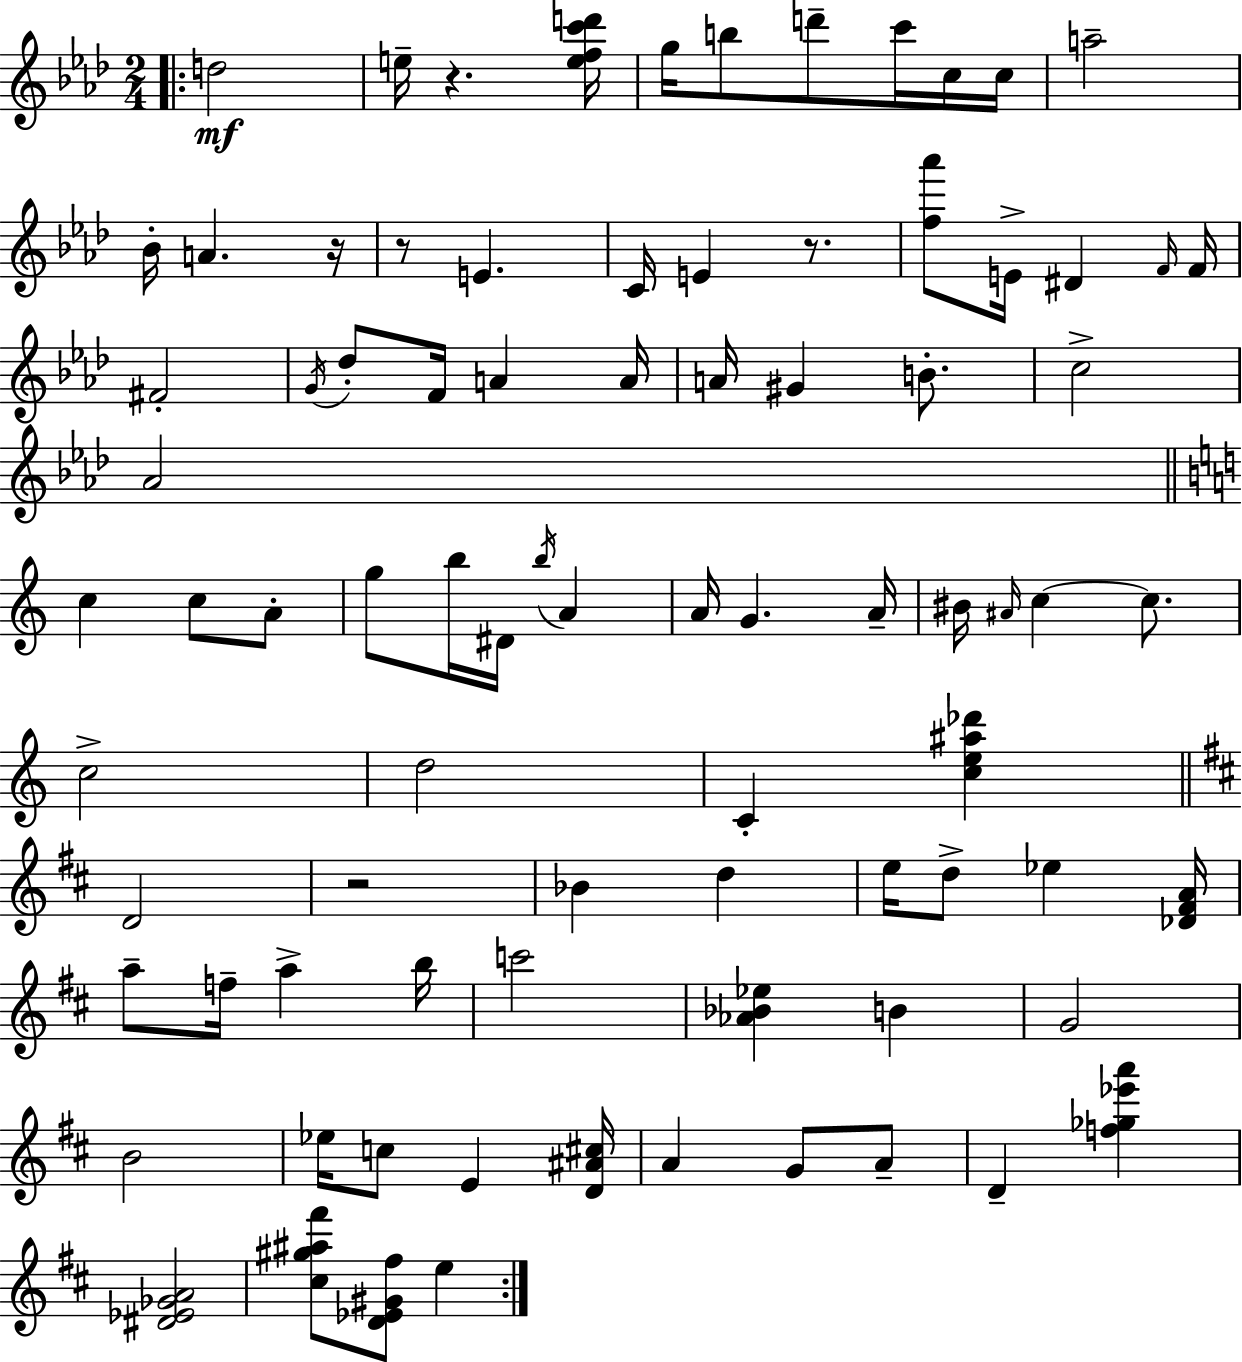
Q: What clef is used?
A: treble